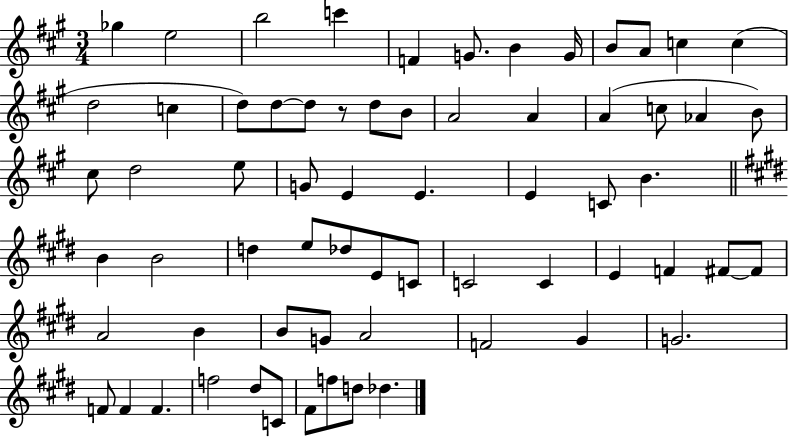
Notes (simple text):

Gb5/q E5/h B5/h C6/q F4/q G4/e. B4/q G4/s B4/e A4/e C5/q C5/q D5/h C5/q D5/e D5/e D5/e R/e D5/e B4/e A4/h A4/q A4/q C5/e Ab4/q B4/e C#5/e D5/h E5/e G4/e E4/q E4/q. E4/q C4/e B4/q. B4/q B4/h D5/q E5/e Db5/e E4/e C4/e C4/h C4/q E4/q F4/q F#4/e F#4/e A4/h B4/q B4/e G4/e A4/h F4/h G#4/q G4/h. F4/e F4/q F4/q. F5/h D#5/e C4/e F#4/e F5/e D5/e Db5/q.